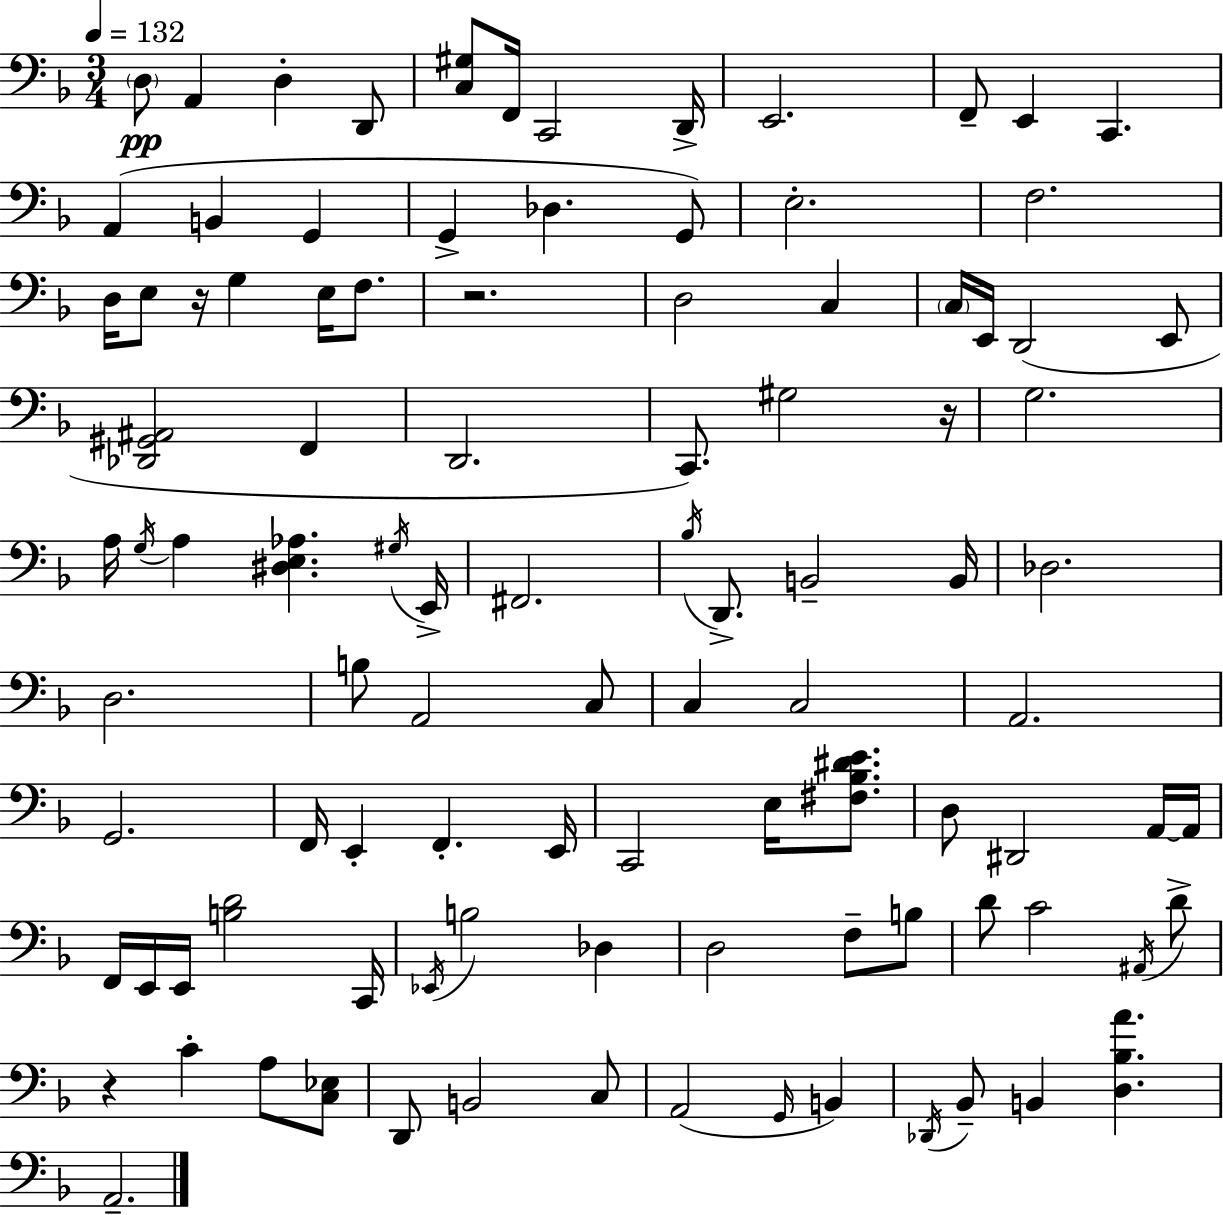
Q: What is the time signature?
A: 3/4